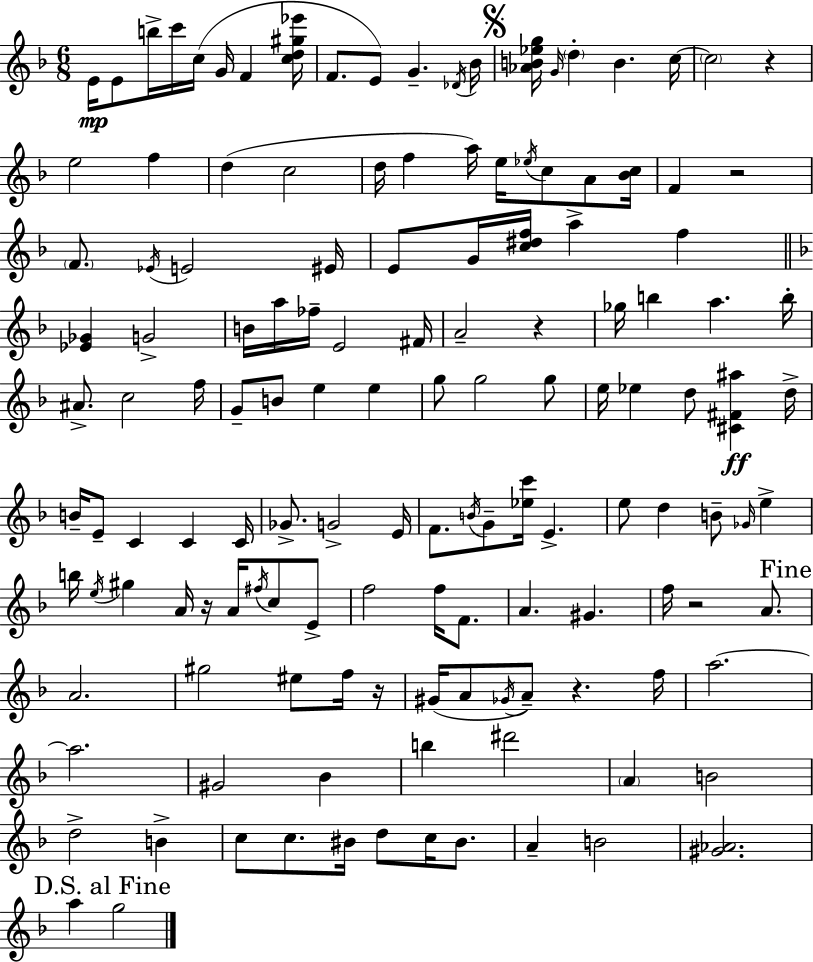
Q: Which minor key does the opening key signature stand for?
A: D minor